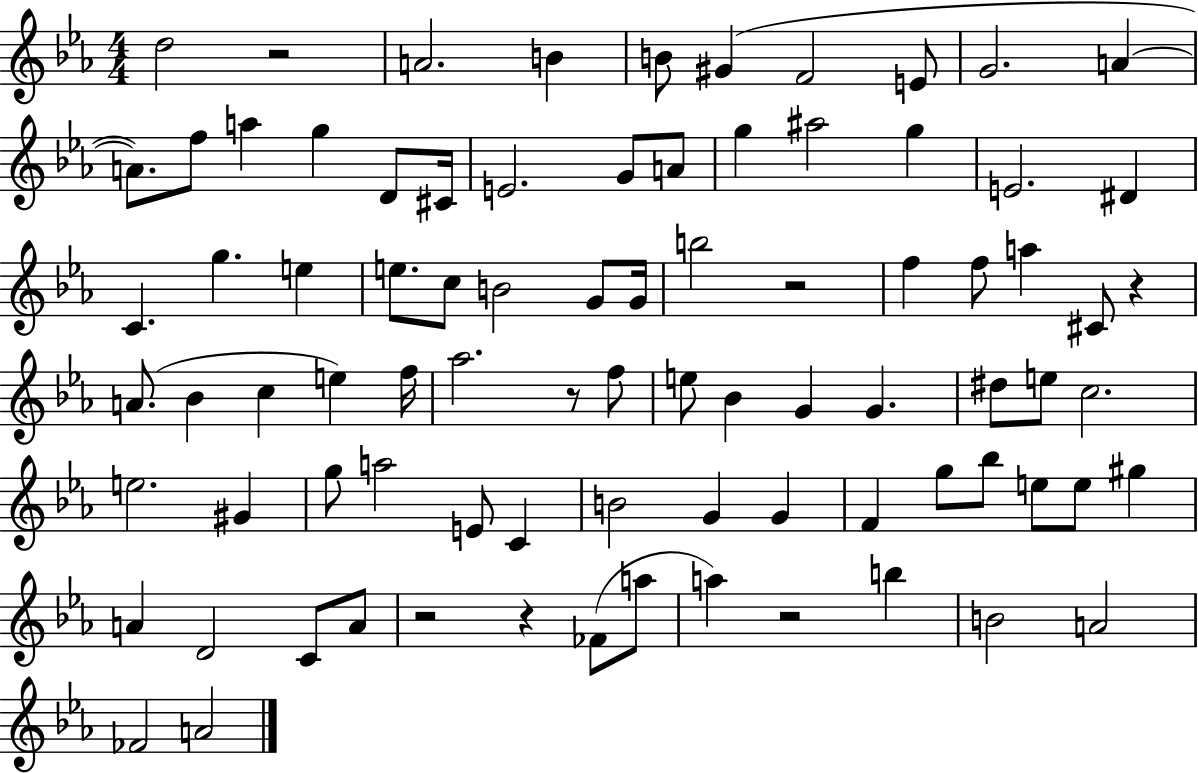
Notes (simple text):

D5/h R/h A4/h. B4/q B4/e G#4/q F4/h E4/e G4/h. A4/q A4/e. F5/e A5/q G5/q D4/e C#4/s E4/h. G4/e A4/e G5/q A#5/h G5/q E4/h. D#4/q C4/q. G5/q. E5/q E5/e. C5/e B4/h G4/e G4/s B5/h R/h F5/q F5/e A5/q C#4/e R/q A4/e. Bb4/q C5/q E5/q F5/s Ab5/h. R/e F5/e E5/e Bb4/q G4/q G4/q. D#5/e E5/e C5/h. E5/h. G#4/q G5/e A5/h E4/e C4/q B4/h G4/q G4/q F4/q G5/e Bb5/e E5/e E5/e G#5/q A4/q D4/h C4/e A4/e R/h R/q Fb4/e A5/e A5/q R/h B5/q B4/h A4/h Fb4/h A4/h